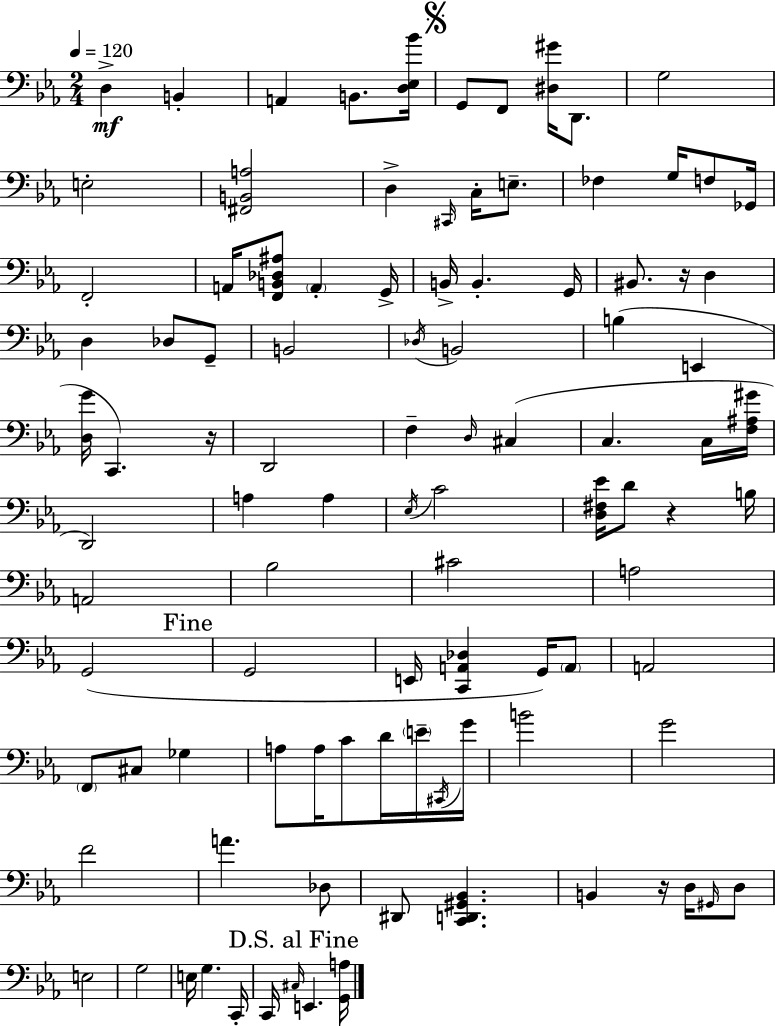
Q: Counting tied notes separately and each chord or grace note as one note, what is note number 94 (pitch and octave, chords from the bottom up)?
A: C#3